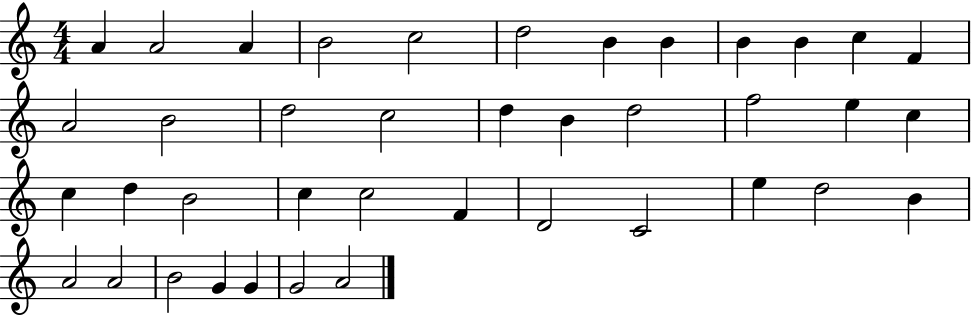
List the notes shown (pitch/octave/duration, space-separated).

A4/q A4/h A4/q B4/h C5/h D5/h B4/q B4/q B4/q B4/q C5/q F4/q A4/h B4/h D5/h C5/h D5/q B4/q D5/h F5/h E5/q C5/q C5/q D5/q B4/h C5/q C5/h F4/q D4/h C4/h E5/q D5/h B4/q A4/h A4/h B4/h G4/q G4/q G4/h A4/h